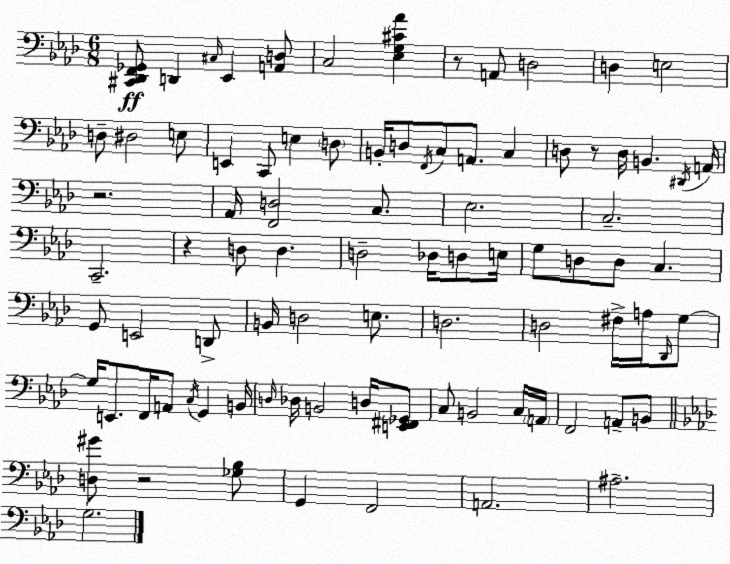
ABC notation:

X:1
T:
M:6/8
L:1/8
K:Fm clef=bass
!ff![^C,,D,,F,,_G,,] =D,,2 {^C,/2} E,,2 [=A,,=D,] | C,4 [E,G,^CA]2 | z =A,, =D,4 | =D,2 =E,4 |
!tenuto!=D, ^D,4 =E, | =E,,2 C,, =E,2 =D, | .=B,,/2 =D, {/F,,/2} C, =A,,3/2 C,2 | =D, z =D,/2 =B,,3 {/^D,,/2} =A,,/2 |
z6 | A,,/2 [F,,=D,]4 C,3/2 | E,6 | !tenuto!C,6 |
!tenuto!C,,6 | z2 =D, =D,3 | !tenuto!=D,4 _D,/2 =D, =E,/2 | G, =D, =D, C,3 |
G,, =E,,4 !accent!=D,, | =B,,/2 =D,4 =E,3/2 | =D,6 | =D,4 !accent!^F,/2 =A,/2 {_D,,/2} G,- |
G,/2 =E,,3/2 F,,/2 =A,, {/C,/2} G,,2 =B,,/2 | {=D,/2} _D,/2 =B,,4 =D,/2 [=E,,^F,,_G,,] | C, =B,,4 C,/2 =A,,/2 | F,,4 !tenuto!=A,, =B,, ||
K:Ab clef=bass
[=D,^G] z4 [_G,B,] | G,,2 F,,4 | =A,,6 | !tenuto!^A,6 |
G,6 |]